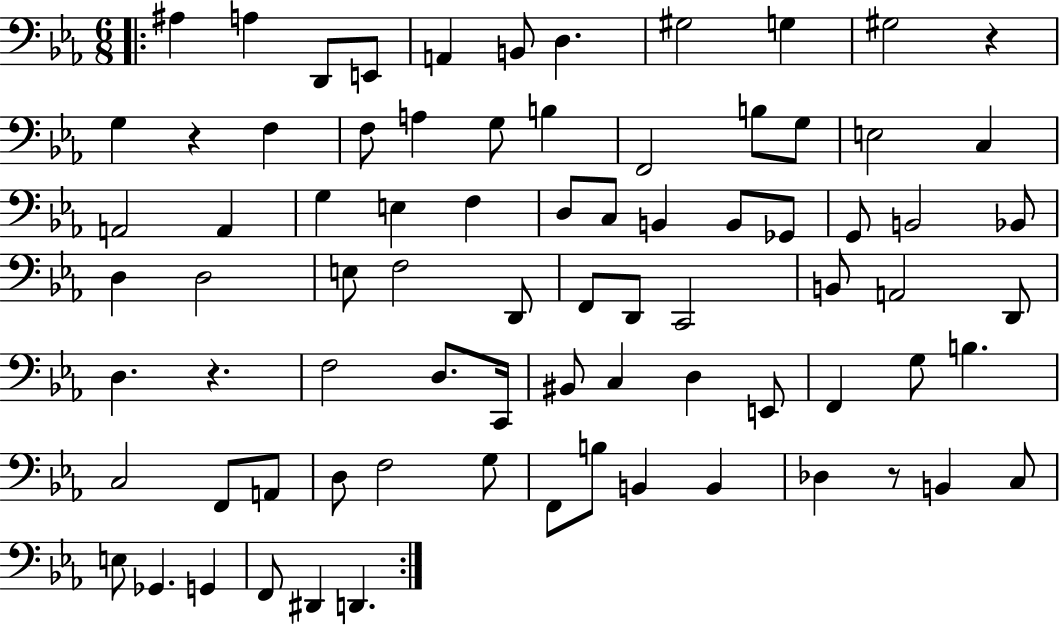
X:1
T:
M:6/8
L:1/8
K:Eb clef=bass
|: ^A,2 =A,2 D,, =E,, | =A,,2 =B,, D,3 | ^G,4 =G,2 | ^G,4 z2 |
G,2 z2 F,2 | F, =A,2 G, =B,2 | F,,4 =B, G, | =E,4 C,2 |
=A,,4 =A,,2 | G,2 =E,2 F,2 | D, C, =B,,2 =B,, _G,, | G,, =B,,4 _B,, |
D,2 D,4 | =E, F,4 D,, | F,, D,, C,,4 | =B,, =A,,4 D,, |
D,3 z3 | F,4 D,3/2 C,,/2 | ^B,, C,2 D,2 =E,, | F,,2 G, =B,3 |
C,4 F,, =A,, | D, F,4 G, | F,, =B, =B,,2 =B,,2 | _D,2 z =B,,2 C, |
=E, _G,,3 =G,,2 | F,, ^D,,2 =D,,3 :|